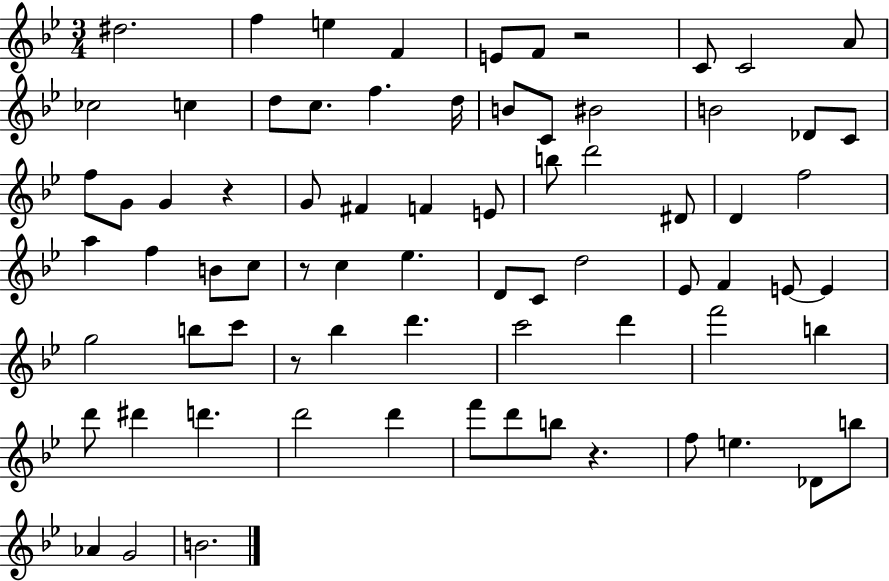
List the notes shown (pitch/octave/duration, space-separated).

D#5/h. F5/q E5/q F4/q E4/e F4/e R/h C4/e C4/h A4/e Cb5/h C5/q D5/e C5/e. F5/q. D5/s B4/e C4/e B#4/h B4/h Db4/e C4/e F5/e G4/e G4/q R/q G4/e F#4/q F4/q E4/e B5/e D6/h D#4/e D4/q F5/h A5/q F5/q B4/e C5/e R/e C5/q Eb5/q. D4/e C4/e D5/h Eb4/e F4/q E4/e E4/q G5/h B5/e C6/e R/e Bb5/q D6/q. C6/h D6/q F6/h B5/q D6/e D#6/q D6/q. D6/h D6/q F6/e D6/e B5/e R/q. F5/e E5/q. Db4/e B5/e Ab4/q G4/h B4/h.